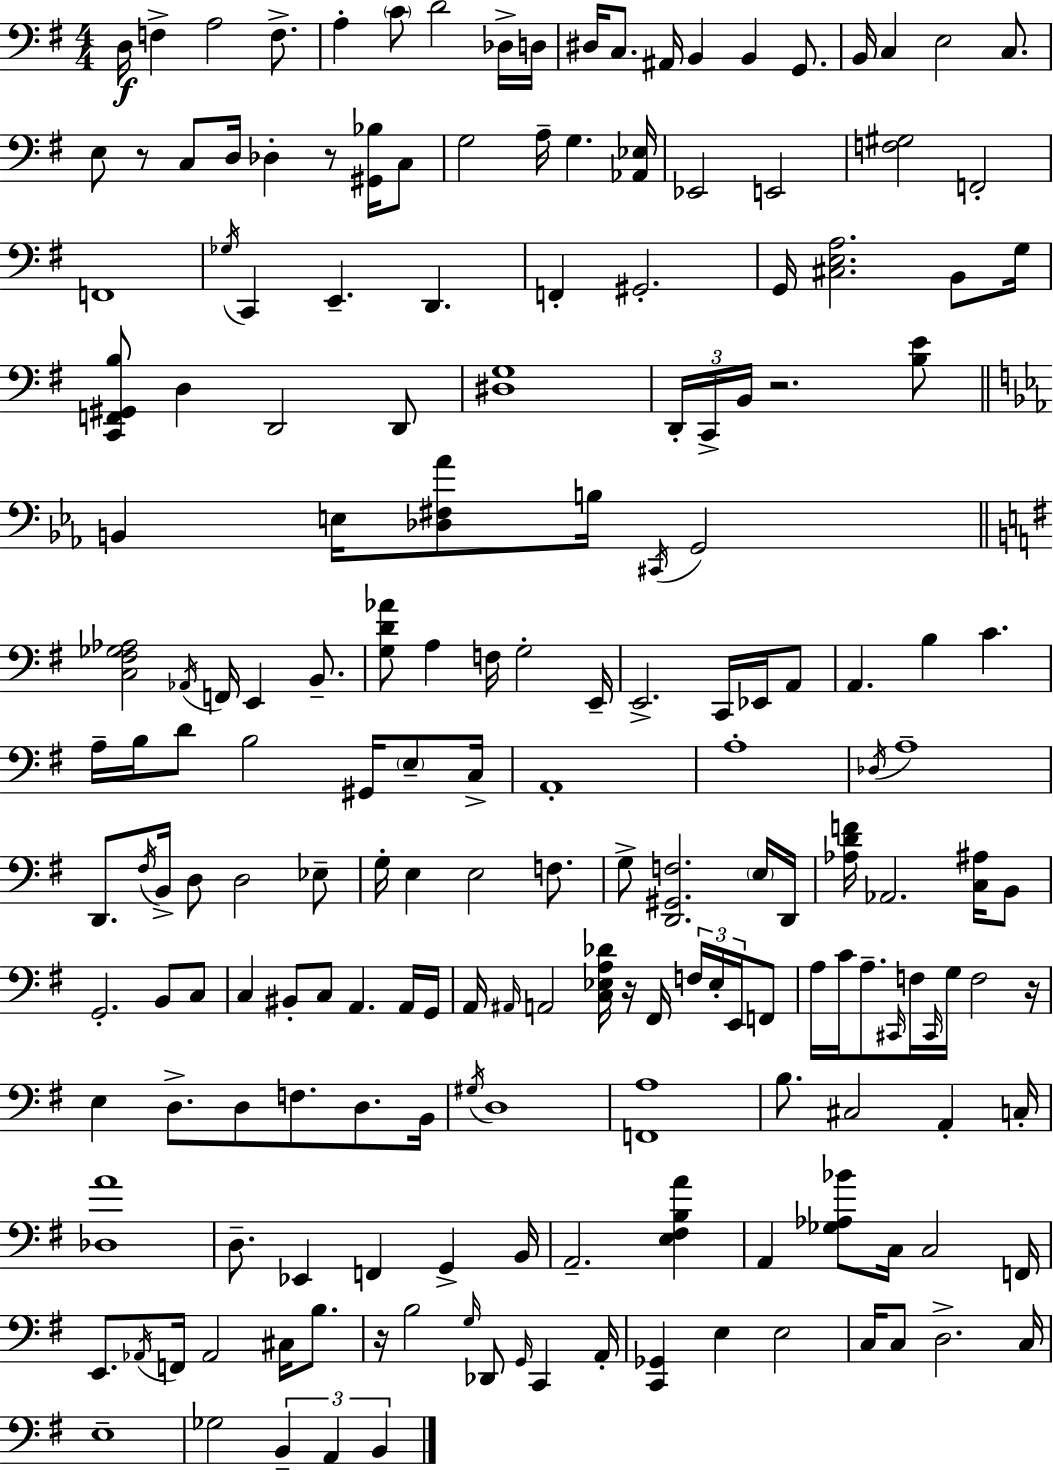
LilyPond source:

{
  \clef bass
  \numericTimeSignature
  \time 4/4
  \key e \minor
  d16\f f4-> a2 f8.-> | a4-. \parenthesize c'8 d'2 des16-> d16 | dis16 c8. ais,16 b,4 b,4 g,8. | b,16 c4 e2 c8. | \break e8 r8 c8 d16 des4-. r8 <gis, bes>16 c8 | g2 a16-- g4. <aes, ees>16 | ees,2 e,2 | <f gis>2 f,2-. | \break f,1 | \acciaccatura { ges16 } c,4 e,4.-- d,4. | f,4-. gis,2.-. | g,16 <cis e a>2. b,8 g16 | \break <c, f, gis, b>8 d4 d,2 d,8 | <dis g>1 | \tuplet 3/2 { d,16-. c,16-> b,16 } r2. <b e'>8 | \bar "||" \break \key c \minor b,4 e16 <des fis aes'>8 b16 \acciaccatura { cis,16 } g,2 | \bar "||" \break \key g \major <c fis ges aes>2 \acciaccatura { aes,16 } f,16 e,4 b,8.-- | <g d' aes'>8 a4 f16 g2-. e,16-- | e,2.-> c,16 ees,16 a,8 | a,4. b4 c'4. | \break a16-- b16 d'8 b2 gis,16 \parenthesize e8-- c16-> | a,1-. | a1-. | \acciaccatura { des16 } a1-- | \break d,8. \acciaccatura { fis16 } b,16-> d8 d2 ees8-- | g16-. e4 e2 f8. | g8-> <d, gis, f>2. \parenthesize e16 d,16 | <aes d' f'>16 aes,2. <c ais>16 b,8 | \break g,2.-. b,8 c8 | c4 bis,8-. c8 a,4. a,16 g,16 | a,16 \grace { ais,16 } a,2 <c ees a des'>16 r16 fis,16 \tuplet 3/2 { f16 ees16-. e,16 } f,8 | a16 c'16 a8.-- \grace { cis,16 } f16 \grace { cis,16 } g16 f2 r16 | \break e4 d8.-> d8 f8. d8. b,16 | \acciaccatura { gis16 } d1 | <f, a>1 | b8. cis2 a,4-. c16-. | \break <des a'>1 | d8.-- ees,4 f,4 g,4-> b,16 | a,2.-- <e fis b a'>4 | a,4 <ges aes bes'>8 c16 c2 f,16 | \break e,8. \acciaccatura { aes,16 } f,16 aes,2 cis16 b8. | r16 b2 \grace { g16 } des,8 \grace { g,16 } c,4 a,16-. | <c, ges,>4 e4 e2 | c16 c8 d2.-> c16 | \break e1-- | ges2 \tuplet 3/2 { b,4-- a,4 b,4 } | \bar "|."
}